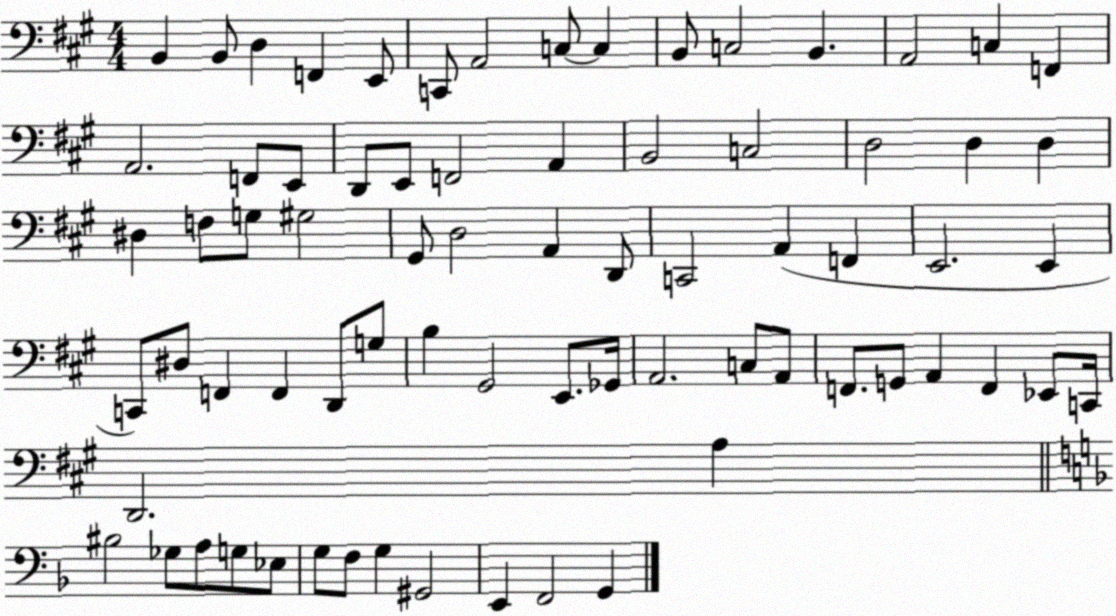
X:1
T:
M:4/4
L:1/8
K:A clef=bass
B,,2 B,, D,2 =F,,2 E,, | =C,, A,,4 =C,- =C,2 | B,, =C,4 B,,3 | A,,4 =C,2 =F,,2 |
A,,6 =F,, E,, | D,, E,, =F,,4 A,,2 | B,,4 =C,4 | D,4 D,2 D,2 |
^D,2 =F, =G, ^G,4 | G,, D,4 A,,2 D,, | =C,,4 (A,,2 =F,,2 | E,,6 E,,2 |
=C,,) ^D, =F,,2 =F,,2 =D,, =G, | B,2 G,,4 E,,3/2 _G,,/2 | A,,6 =C, A,, | =F,,3/2 =G,, A,,2 =F,,2 _E,, =C,,/2 |
D,,6 A,2 ||
K:F clef=bass
^B,4 _G, A, =G, _E, | G, F, G,2 ^G,,4 | E,,2 F,,4 G,,2 |]